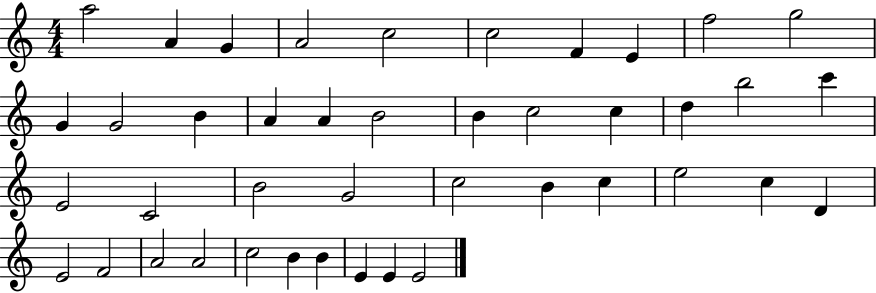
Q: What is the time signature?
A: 4/4